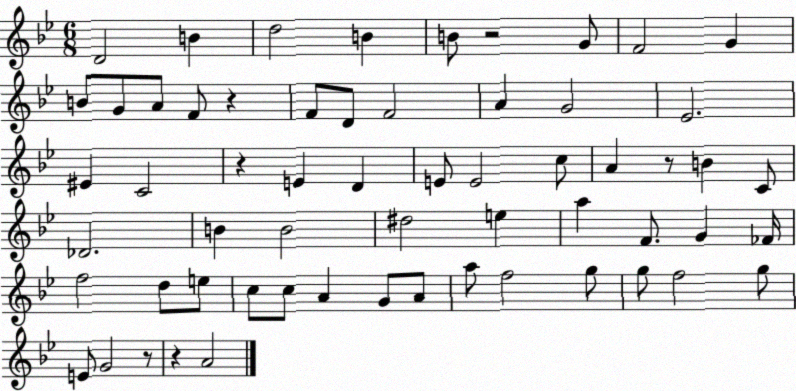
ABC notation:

X:1
T:
M:6/8
L:1/8
K:Bb
D4 =B2 | d4 =B2 | =B z4 G | F4 G2 |
=B G A F z2 | F D F4 | A2 G4 | E6 |
^E2 C4 | z2 =E2 D2 | =E =E4 c | A2 z =B2 C |
_D6 | =B2 =B4 | ^d4 =e2 | a2 F3/2 G2 _F/2 |
f4 d =e | c c A2 G A | a f4 g | g f4 g |
=E G4 z | z2 A4 |]